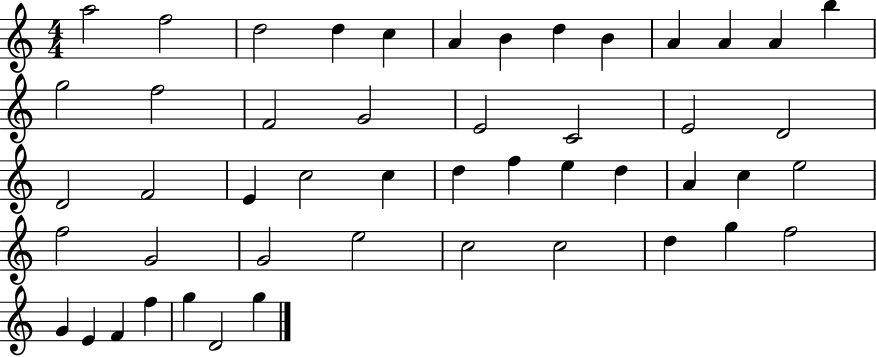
{
  \clef treble
  \numericTimeSignature
  \time 4/4
  \key c \major
  a''2 f''2 | d''2 d''4 c''4 | a'4 b'4 d''4 b'4 | a'4 a'4 a'4 b''4 | \break g''2 f''2 | f'2 g'2 | e'2 c'2 | e'2 d'2 | \break d'2 f'2 | e'4 c''2 c''4 | d''4 f''4 e''4 d''4 | a'4 c''4 e''2 | \break f''2 g'2 | g'2 e''2 | c''2 c''2 | d''4 g''4 f''2 | \break g'4 e'4 f'4 f''4 | g''4 d'2 g''4 | \bar "|."
}